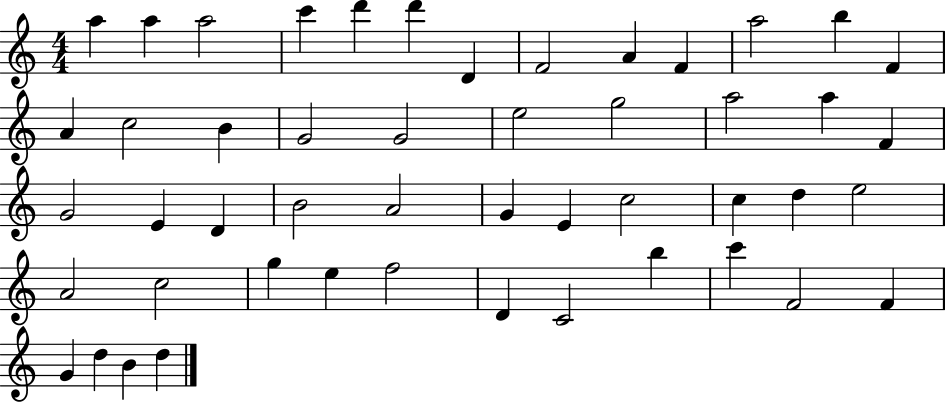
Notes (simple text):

A5/q A5/q A5/h C6/q D6/q D6/q D4/q F4/h A4/q F4/q A5/h B5/q F4/q A4/q C5/h B4/q G4/h G4/h E5/h G5/h A5/h A5/q F4/q G4/h E4/q D4/q B4/h A4/h G4/q E4/q C5/h C5/q D5/q E5/h A4/h C5/h G5/q E5/q F5/h D4/q C4/h B5/q C6/q F4/h F4/q G4/q D5/q B4/q D5/q